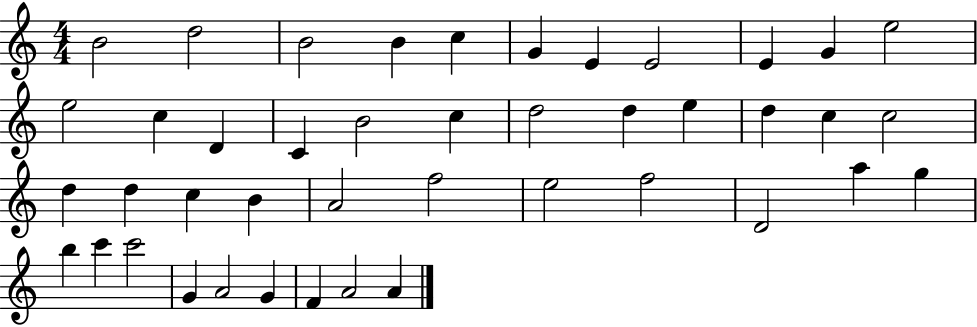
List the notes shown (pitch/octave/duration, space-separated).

B4/h D5/h B4/h B4/q C5/q G4/q E4/q E4/h E4/q G4/q E5/h E5/h C5/q D4/q C4/q B4/h C5/q D5/h D5/q E5/q D5/q C5/q C5/h D5/q D5/q C5/q B4/q A4/h F5/h E5/h F5/h D4/h A5/q G5/q B5/q C6/q C6/h G4/q A4/h G4/q F4/q A4/h A4/q